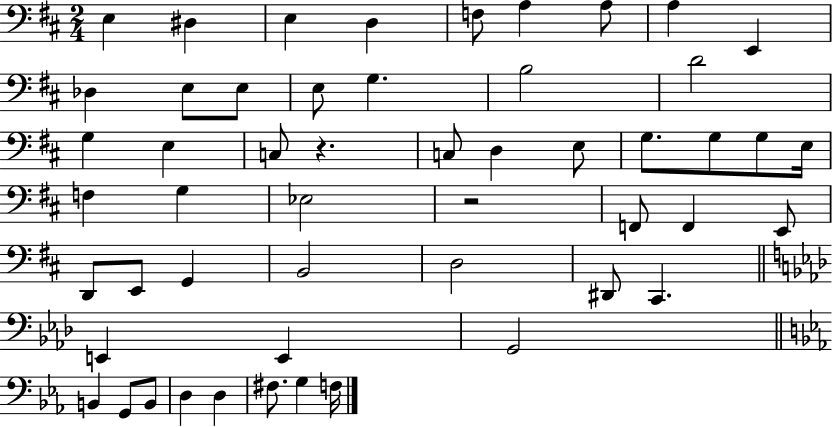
E3/q D#3/q E3/q D3/q F3/e A3/q A3/e A3/q E2/q Db3/q E3/e E3/e E3/e G3/q. B3/h D4/h G3/q E3/q C3/e R/q. C3/e D3/q E3/e G3/e. G3/e G3/e E3/s F3/q G3/q Eb3/h R/h F2/e F2/q E2/e D2/e E2/e G2/q B2/h D3/h D#2/e C#2/q. E2/q E2/q G2/h B2/q G2/e B2/e D3/q D3/q F#3/e. G3/q F3/s